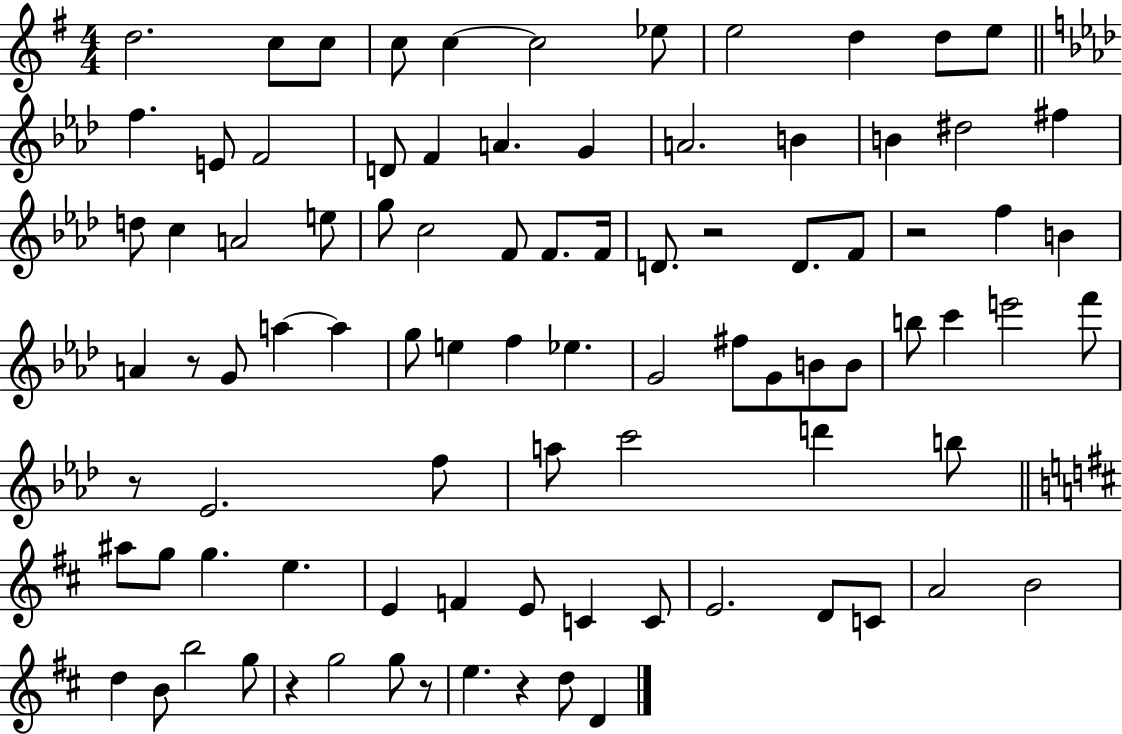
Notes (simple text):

D5/h. C5/e C5/e C5/e C5/q C5/h Eb5/e E5/h D5/q D5/e E5/e F5/q. E4/e F4/h D4/e F4/q A4/q. G4/q A4/h. B4/q B4/q D#5/h F#5/q D5/e C5/q A4/h E5/e G5/e C5/h F4/e F4/e. F4/s D4/e. R/h D4/e. F4/e R/h F5/q B4/q A4/q R/e G4/e A5/q A5/q G5/e E5/q F5/q Eb5/q. G4/h F#5/e G4/e B4/e B4/e B5/e C6/q E6/h F6/e R/e Eb4/h. F5/e A5/e C6/h D6/q B5/e A#5/e G5/e G5/q. E5/q. E4/q F4/q E4/e C4/q C4/e E4/h. D4/e C4/e A4/h B4/h D5/q B4/e B5/h G5/e R/q G5/h G5/e R/e E5/q. R/q D5/e D4/q